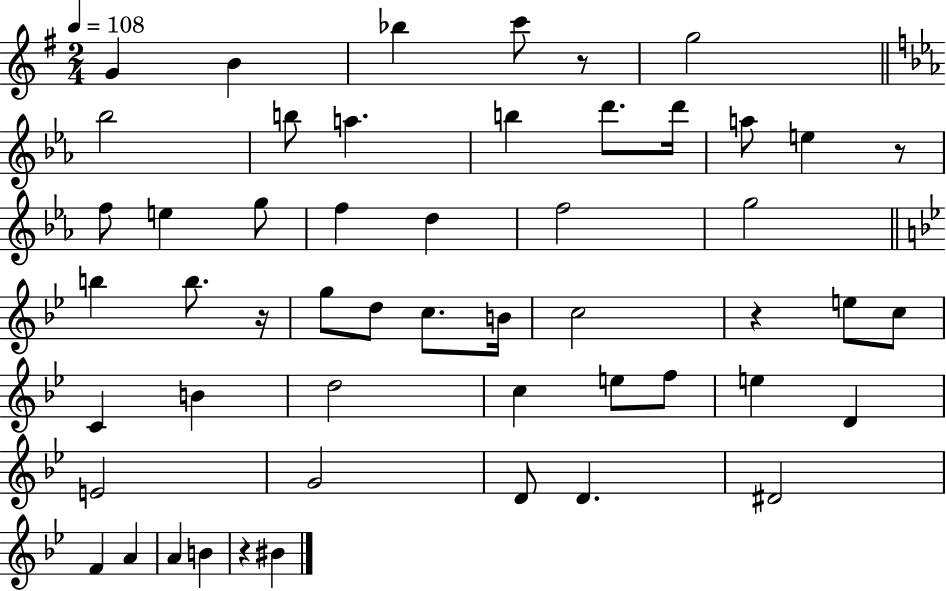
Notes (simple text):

G4/q B4/q Bb5/q C6/e R/e G5/h Bb5/h B5/e A5/q. B5/q D6/e. D6/s A5/e E5/q R/e F5/e E5/q G5/e F5/q D5/q F5/h G5/h B5/q B5/e. R/s G5/e D5/e C5/e. B4/s C5/h R/q E5/e C5/e C4/q B4/q D5/h C5/q E5/e F5/e E5/q D4/q E4/h G4/h D4/e D4/q. D#4/h F4/q A4/q A4/q B4/q R/q B#4/q